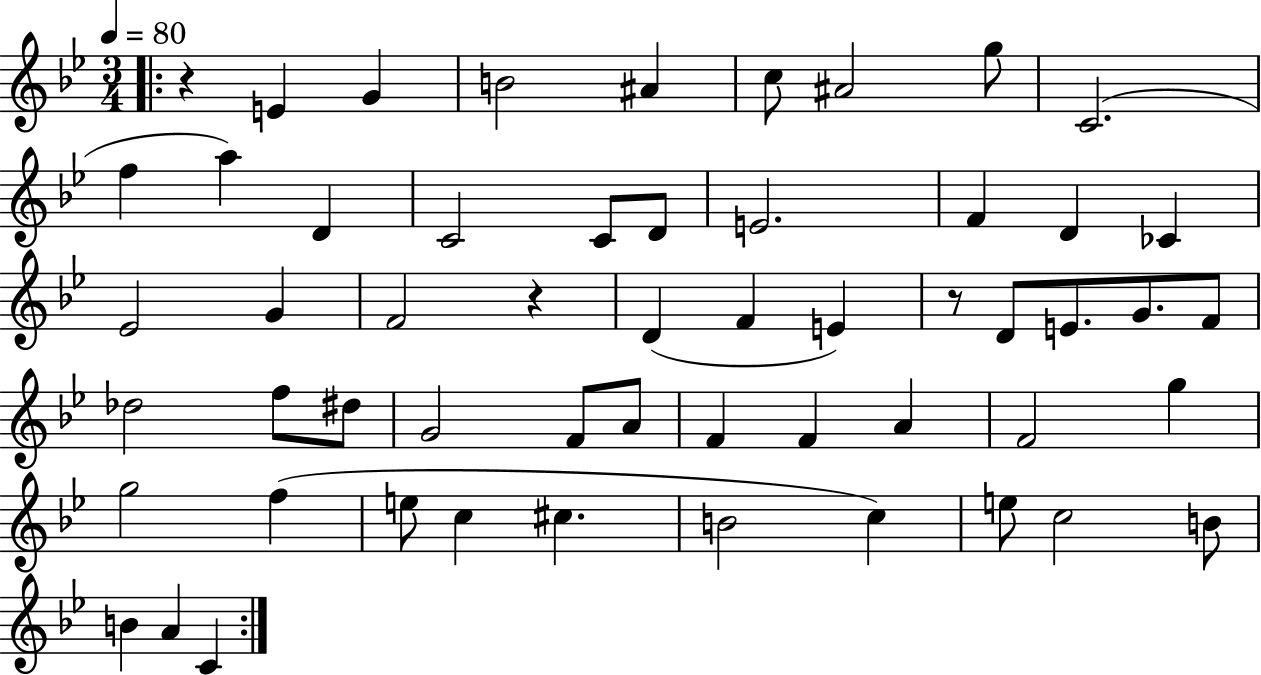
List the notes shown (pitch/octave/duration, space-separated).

R/q E4/q G4/q B4/h A#4/q C5/e A#4/h G5/e C4/h. F5/q A5/q D4/q C4/h C4/e D4/e E4/h. F4/q D4/q Cb4/q Eb4/h G4/q F4/h R/q D4/q F4/q E4/q R/e D4/e E4/e. G4/e. F4/e Db5/h F5/e D#5/e G4/h F4/e A4/e F4/q F4/q A4/q F4/h G5/q G5/h F5/q E5/e C5/q C#5/q. B4/h C5/q E5/e C5/h B4/e B4/q A4/q C4/q